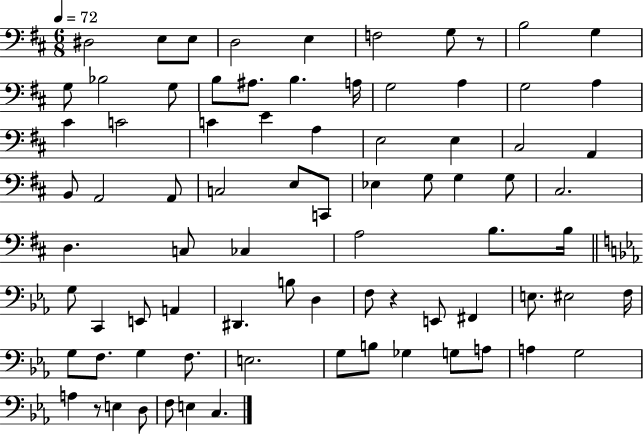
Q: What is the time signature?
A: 6/8